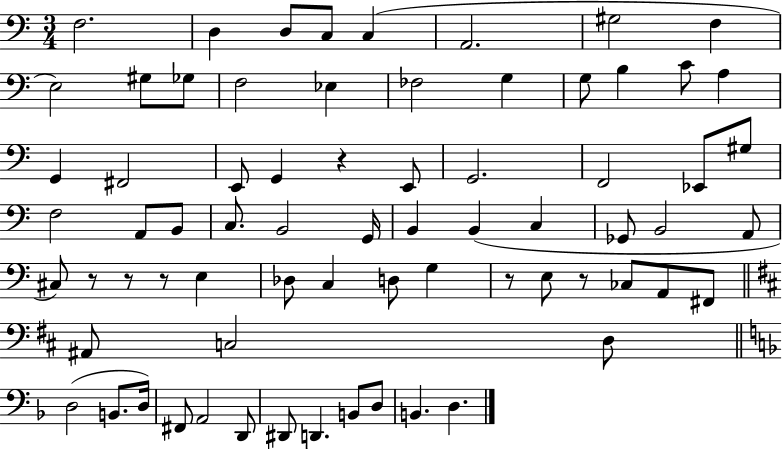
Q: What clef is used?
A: bass